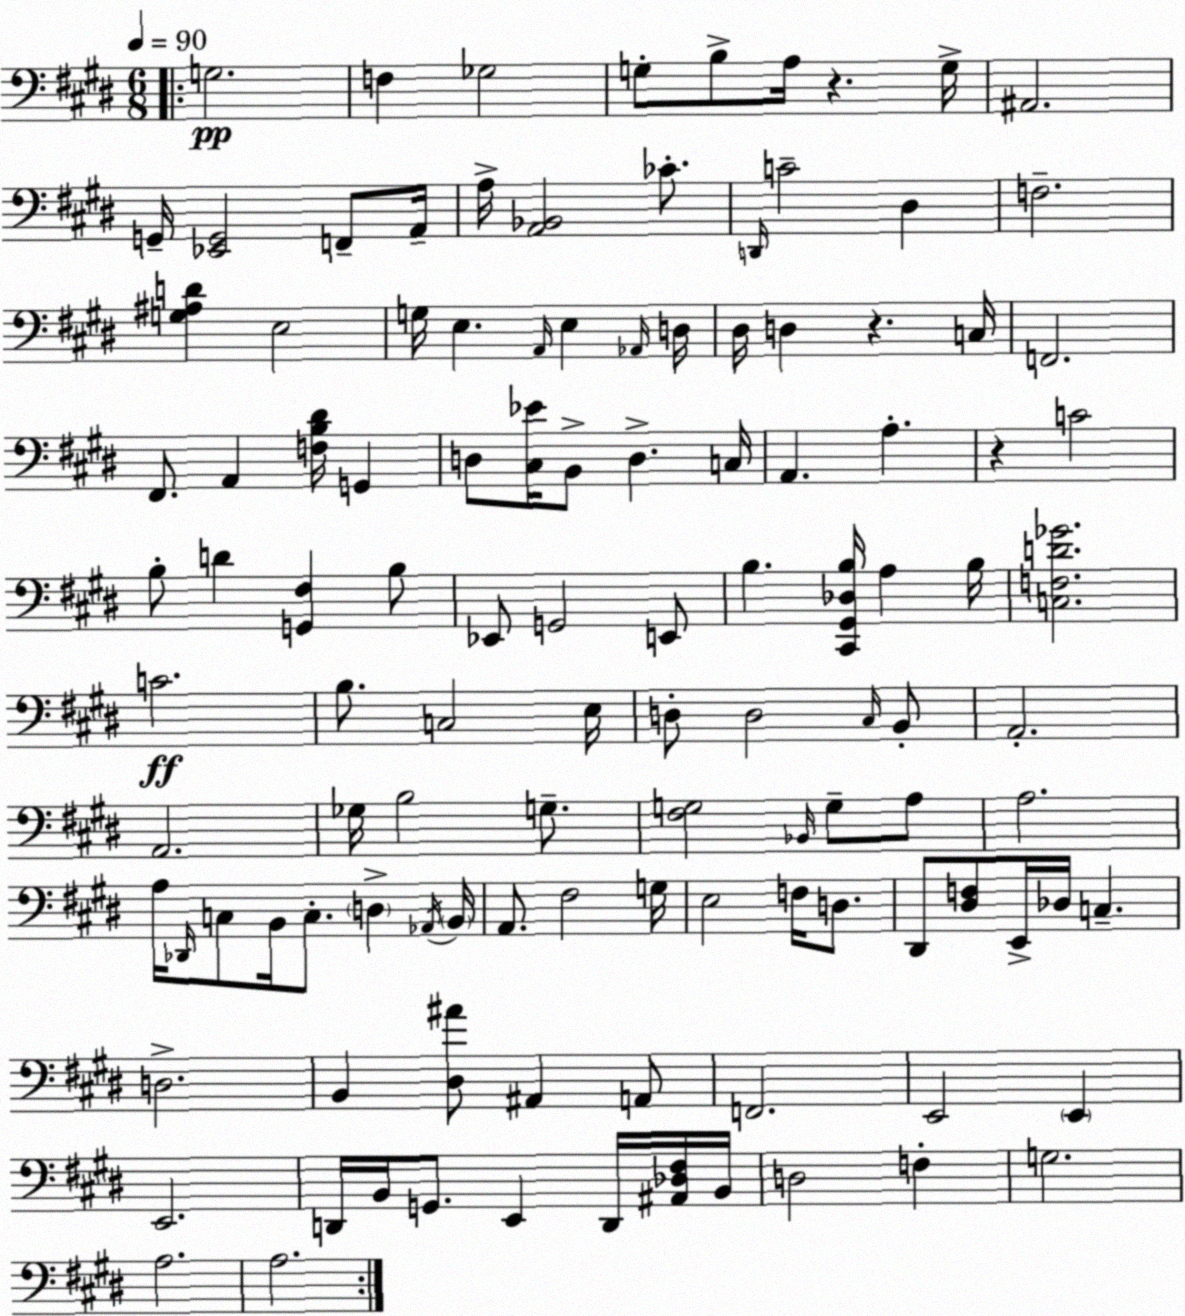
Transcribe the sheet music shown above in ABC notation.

X:1
T:
M:6/8
L:1/8
Q:1/4=90
K:E clef=bass
|: !pp!=G,6 | =F,2 _G,4 | .=G, !accent!B, A,/2 z3 !accent!=G,/2 | ^A,,6 |
!tenuto!=G,,/2 [_E,,=G,,]4 !tenuto!=F,, !tenuto!A,,/2 | !accent!A,/2 [A,,_B,,]4 ._C3/2 | {=D,,/2} !tenuto!=C4 ^D,2 | !tenuto!=F,6 |
[=G,^A,=D]2 E,4 | =G,/2 E,3 {A,,/2} E,2 {_A,,/2} =D,/2 | D,/2 =D,2 z3 =C,/2 | =F,,6 |
F,,3/2 A,,2 [=F,B,D]/2 =G,,2 | =D, [C,_E]/2 !accent!B,, !accent!=D,3 =C,/2 | A,,3 .A,3 | z2 =C4 |
.B, =D2 [=G,,F,]2 B, | _E,, =G,,4 =E,, | B,3 [C,,G,,_D,B,]/2 A,2 B,/2 | [=C,=F,=D_G]6 |
!ff!=C6 | B,3/2 =C,4 E,/2 | .=D, =D,4 {C,/2} .B,, | .A,,6 |
A,,6 | _G,/2 B,4 !tenuto!=G,3/2 | [F,=G,]4 {_B,,/2} !tenuto!=G, A, | A,6 |
A,/2 {_D,,/2} =C, B,,/2 .=C,3/2 !accent!=D,2 {/_A,,/2} B,,/2 | A,,3/2 F,4 =G,/2 | E,4 =F,/2 =D,3/2 | D,, [D,=F,] !accent!E,,/2 _D,/2 !tenuto!=C,3 |
!accent!=D,6 | B,,2 [D,^A] ^A,,2 =A,, | =F,,6 | E,,4 E,,2 |
E,,6 | =D,,/2 B,,/2 =G,,3/2 E,,2 =D,,/2 [^A,,_D,F,]/2 B,,/2 | =D,4 .=F,2 | =G,6 |
A,6 | A,6 :|